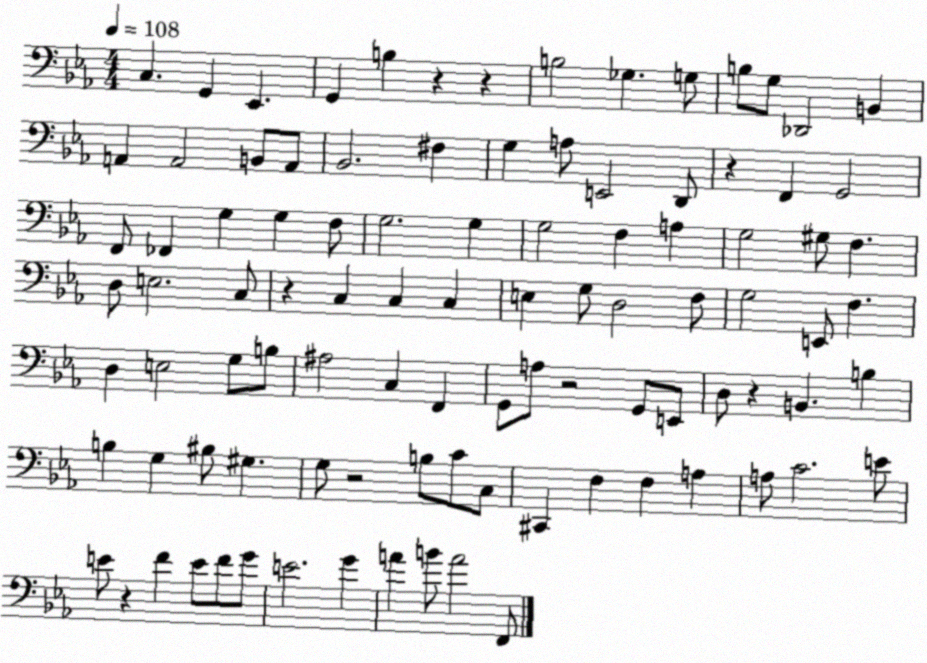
X:1
T:
M:4/4
L:1/8
Q:1/4=108
K:Eb clef=bass
C,3 G,,2 E,,3 | G,,2 =B,2 z2 z2 | =B,4 _G,3 =G, | =B, G, _D,,4 =B,,2 |
=A,,2 =A,,4 =B,, =A,, | B,,6 ^F,2 | G,2 =A, =E,,4 D,, | z2 F,,2 G,,4 |
F,, _F,,2 G,2 G,2 =F, | G,6 G,2 | G,4 F,2 =A,2 | G,4 ^G, F,3 |
D, =E,6 C, | z2 C,2 C,2 C,2 | =E,2 G, D,4 F, | G,4 =E,, F,3 |
D,2 =E,4 G, =B, | ^A,4 C,2 F,,2 | G,, =A, z4 G,, =E,, | D, z2 =B,,3 =B,2 |
=B,2 G,2 ^B, ^G,3 | G, z4 =B, C C, | ^C,,2 F,2 F,2 =A,2 | =A, C6 =E |
=E z2 F2 =E F G | =E6 G2 | =A2 =B =A4 F,, |]